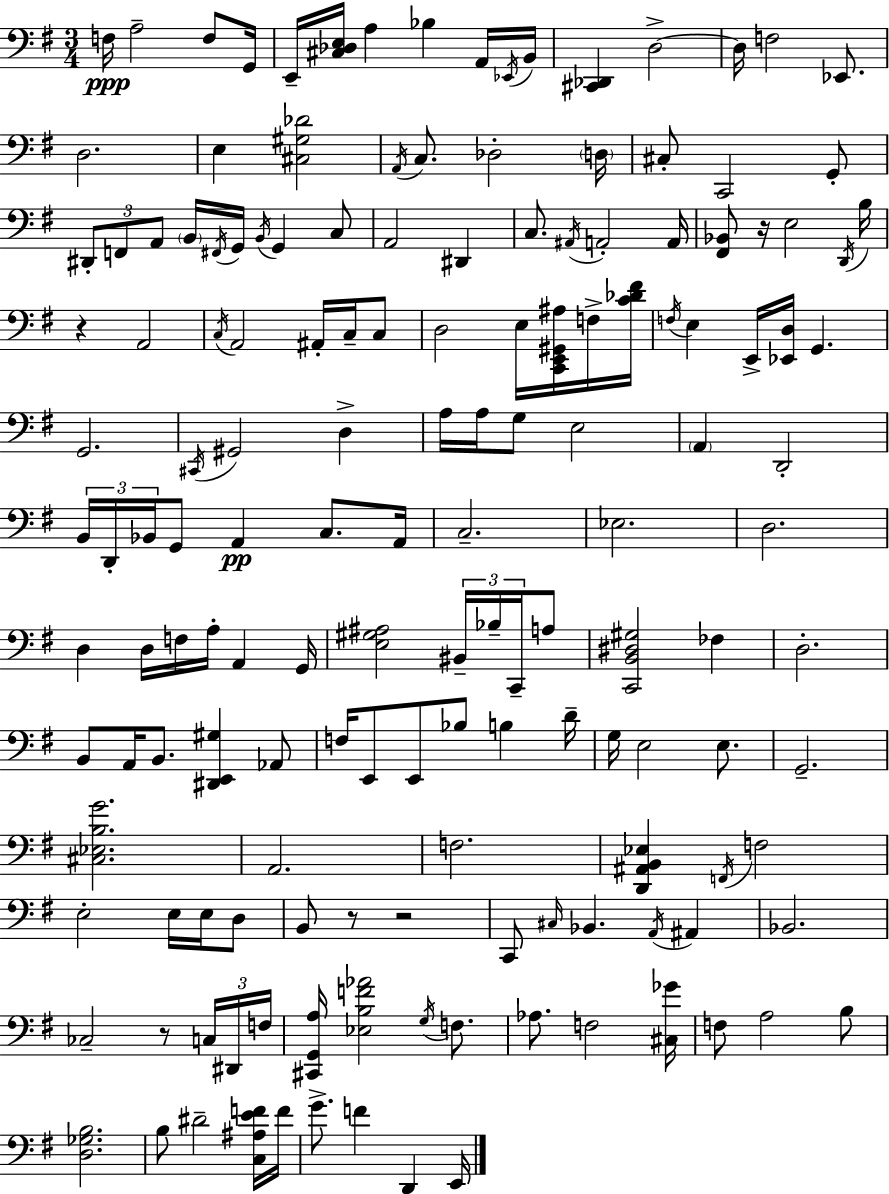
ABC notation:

X:1
T:
M:3/4
L:1/8
K:G clef=bass
!ppp!=F,/2 !tenuto!A,4 =F, G,,/2 | !tenuto!E,,/2 [^C,_D,E,]/2 A,2 _B,2 A,,/2 {/_E,,/2} =B,,/2 | [^C,,_D,,]2 !accent!=D,4- | D,/2 =F,4 _E,,3/2 |
D,6 | E,2 [^C,^G,_D]4 | {/A,,/2} C,3/2 ._D,4 =D,/2 | .^C, =C,,4 .G,, |
(3.^D,, =F,, A,, B,,/2 {/^F,,/2} G,,/2 {/B,,/2} G,,2 C, | A,,4 ^D,,2 | C,3/2 {/^A,,/2} .=A,,4 =A,,/2 | [F,,_B,,] z/2 E,4 {/D,,/2} =B,/2 |
z2 A,,4 | {/C,/2} A,,4 .^A,,/2 !tenuto!C,/2 C, | D,4 E,/2 [C,,E,,^G,,^A,]/2 !accent!=F,/2 [C_D^F]/2 | {/=F,/2} E,2 !accent!E,,/2 [_E,,D,]/2 G,,3 |
G,,6 | {/^C,,/2} ^G,,4 !accent!D,2 | A,/2 A,/2 G, E,4 | A,,2 .D,,4 |
(3B,,/2 .D,,/2 _B,,/2 G,, !pp!A,,2 C,3/2 A,,/2 | !tenuto!C,6 | _E,6 | D,6 |
D,2 D,/2 =F,/2 .A,/2 A,,2 G,,/2 | [E,^G,^A,]4 (3!tenuto!^B,,/2 !tenuto!_B,/2 !tenuto!C,,/2 =A, | [C,,B,,^D,^G,]4 _F,2 | .D,6 |
B,, A,,/2 B,,3/2 [^D,,E,,^G,]2 _A,, | =F,/2 E,, E,, _B, =B,2 !tenuto!D/2 | G,/2 E,4 E,3/2 | !tenuto!G,,6 |
[^C,_E,B,G]6 | A,,6 | =F,6 | [D,,^A,,B,,_E,]2 {/=F,,/2} =F,4 |
.E,4 E,/2 E,/2 D, | B,, z z4 | C,, {^C,/2} _B,,3 {/A,,/2} ^A,,2 | _B,,6 |
!tenuto!_C,4 z (3=C,/2 ^D,,/2 =F,/2 | [^C,,G,,A,]/2 [_E,B,=F_A]4 {/G,/2} =F,3/2 | _A,3/2 =F,4 [^C,_G]/2 | =F, A,4 B, |
[D,_G,B,]6 | B, !tenuto!^D4 [C,^A,E=F]/2 =F/2 | !accent!G3/2 =F2 D,,2 E,,/2 |]